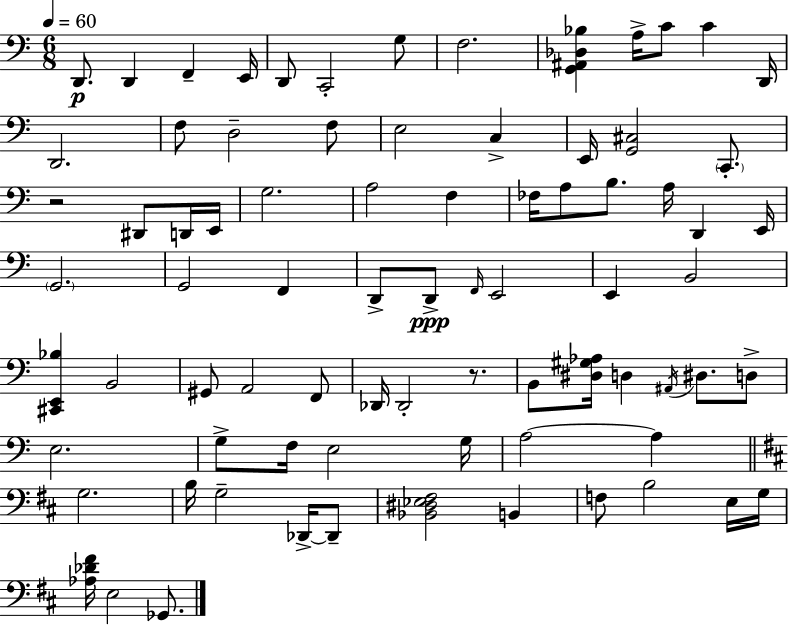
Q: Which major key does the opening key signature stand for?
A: C major